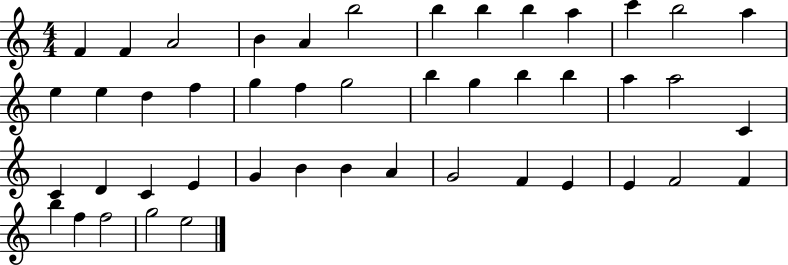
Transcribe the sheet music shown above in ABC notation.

X:1
T:
M:4/4
L:1/8
K:C
F2 F2 A4 | B2 A2 b4 | b2 b2 b2 a2 | c'2 b4 a2 |
e2 e2 d2 f2 | g2 f2 g4 | b2 g2 b2 b2 | a2 a4 C2 |
C2 D2 C2 E2 | G2 B2 B2 A2 | G4 F2 E2 | E2 F4 F2 |
b2 f2 f4 | g4 e4 |]